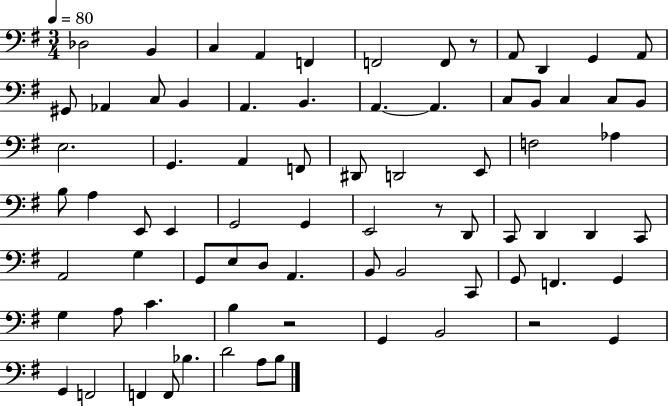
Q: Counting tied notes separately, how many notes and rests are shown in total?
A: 76